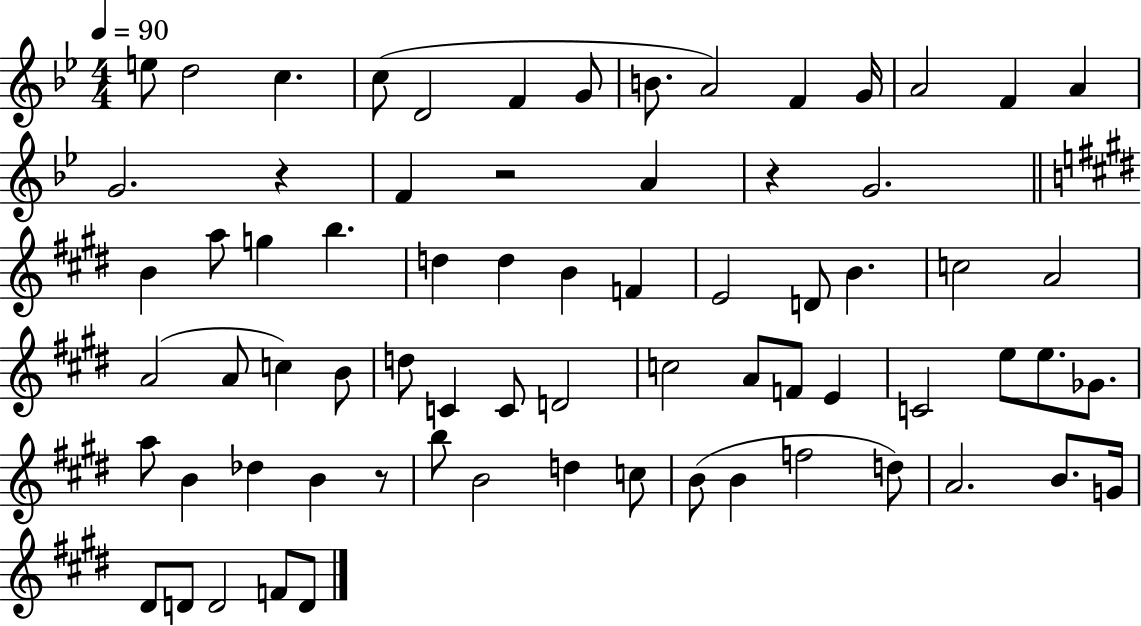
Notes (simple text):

E5/e D5/h C5/q. C5/e D4/h F4/q G4/e B4/e. A4/h F4/q G4/s A4/h F4/q A4/q G4/h. R/q F4/q R/h A4/q R/q G4/h. B4/q A5/e G5/q B5/q. D5/q D5/q B4/q F4/q E4/h D4/e B4/q. C5/h A4/h A4/h A4/e C5/q B4/e D5/e C4/q C4/e D4/h C5/h A4/e F4/e E4/q C4/h E5/e E5/e. Gb4/e. A5/e B4/q Db5/q B4/q R/e B5/e B4/h D5/q C5/e B4/e B4/q F5/h D5/e A4/h. B4/e. G4/s D#4/e D4/e D4/h F4/e D4/e